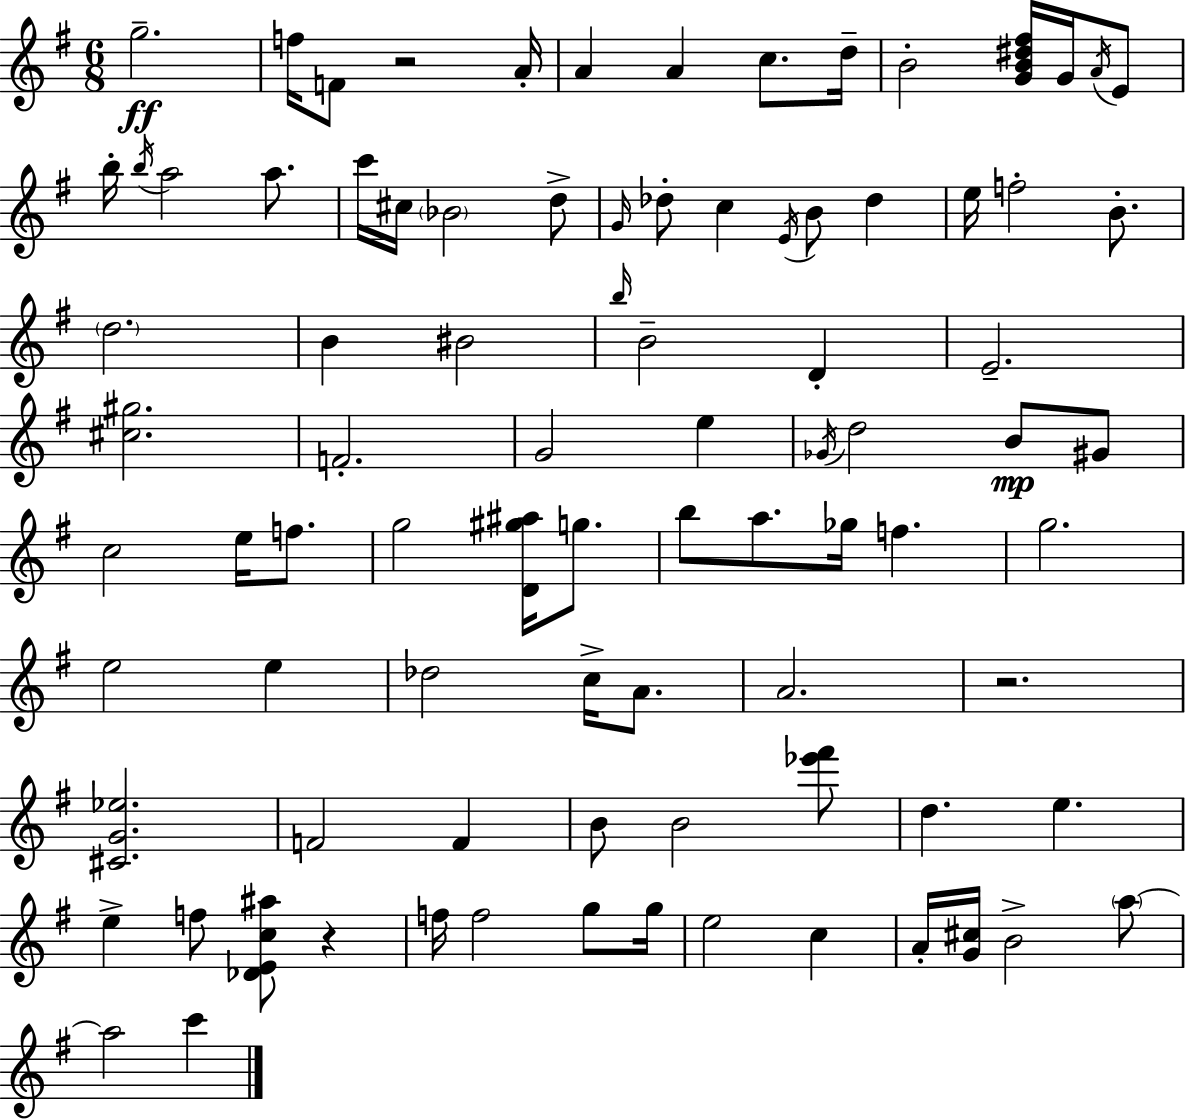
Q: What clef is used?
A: treble